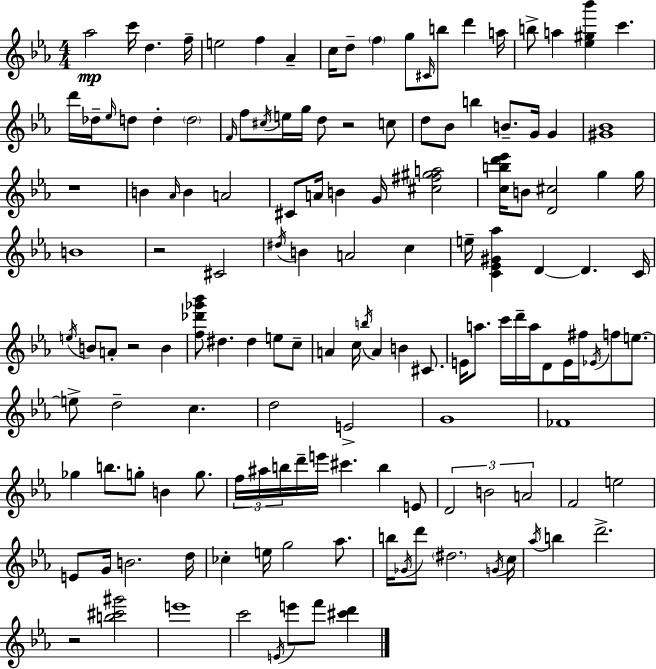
Ab5/h C6/s D5/q. F5/s E5/h F5/q Ab4/q C5/s D5/e F5/q G5/e {C#4/s} B5/e D6/q A5/s B5/e A5/q [Eb5,G#5,Bb6]/q C6/q. D6/s Db5/s {Eb5/s} D5/e D5/q D5/h {F4/s} F5/e {C#5/s} E5/s G5/s D5/e R/h C5/e D5/e Bb4/e B5/q B4/e. G4/s G4/q [G#4,Bb4]/w R/w B4/q {Ab4/s} B4/q A4/h C#4/e A4/s B4/q G4/s [C#5,F#5,G#5,A5]/h [C5,B5,D6,Eb6]/s B4/e [D4,C#5]/h G5/q G5/s B4/w R/h C#4/h {D#5/s} B4/q A4/h C5/q E5/s [C4,Eb4,G#4,Ab5]/q D4/q D4/q. C4/s {E5/s} B4/e A4/e R/h B4/q [F5,Db6,Gb6,Bb6]/e D#5/q. D#5/q E5/e C5/e A4/q C5/s {B5/s} A4/q B4/q C#4/e. E4/s A5/e. C6/s D6/s A5/s D4/e E4/s F#5/s {Eb4/s} F5/e E5/e. E5/e D5/h C5/q. D5/h E4/h G4/w Fb4/w Gb5/q B5/e. G5/e B4/q G5/e. 3(F5/s A#5/s B5/s) D6/s E6/s C#6/q. B5/q E4/e 3(D4/h B4/h A4/h) F4/h E5/h E4/e G4/s B4/h. D5/s Cb5/q E5/s G5/h Ab5/e. B5/s {Gb4/s} D6/e D#5/h. {G4/s} C5/s {Ab5/s} B5/q D6/h. R/h [B5,C#6,G#6]/h E6/w C6/h {E4/s} E6/e F6/e [C#6,D6]/q